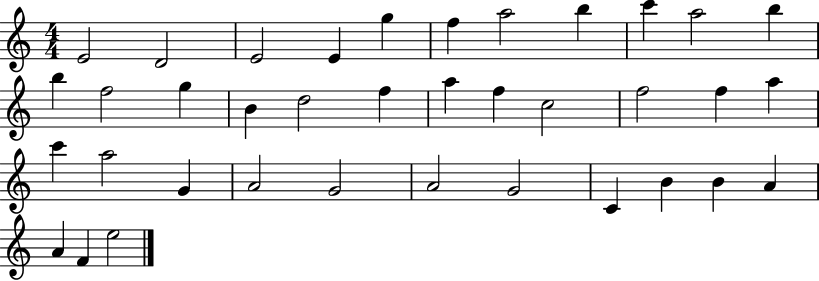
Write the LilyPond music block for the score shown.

{
  \clef treble
  \numericTimeSignature
  \time 4/4
  \key c \major
  e'2 d'2 | e'2 e'4 g''4 | f''4 a''2 b''4 | c'''4 a''2 b''4 | \break b''4 f''2 g''4 | b'4 d''2 f''4 | a''4 f''4 c''2 | f''2 f''4 a''4 | \break c'''4 a''2 g'4 | a'2 g'2 | a'2 g'2 | c'4 b'4 b'4 a'4 | \break a'4 f'4 e''2 | \bar "|."
}